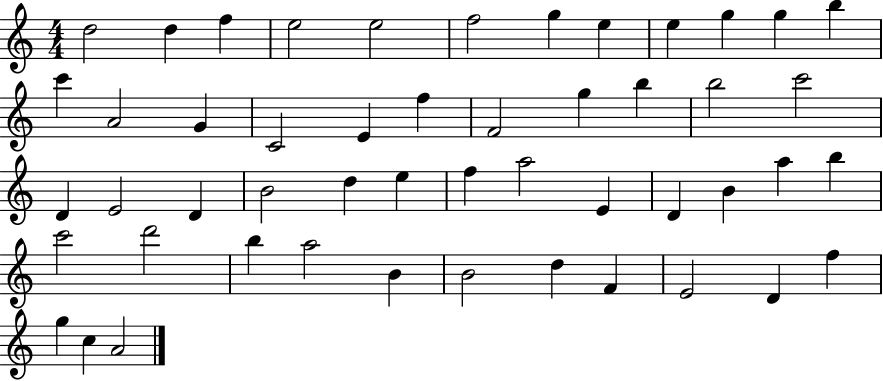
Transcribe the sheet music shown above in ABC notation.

X:1
T:
M:4/4
L:1/8
K:C
d4 d2 f2 | e4 e4 | f4 g2 e2 | e2 g2 g2 b2 |
c'2 A4 G2 | C4 E2 f2 | F4 g2 b2 | b4 c'4 |
D2 E4 D2 | B4 d2 e2 | f2 a4 E2 | D2 B2 a2 b2 |
c'4 d'4 | b2 a4 B2 | B4 d2 F2 | E4 D2 f2 |
g2 c2 A4 |]